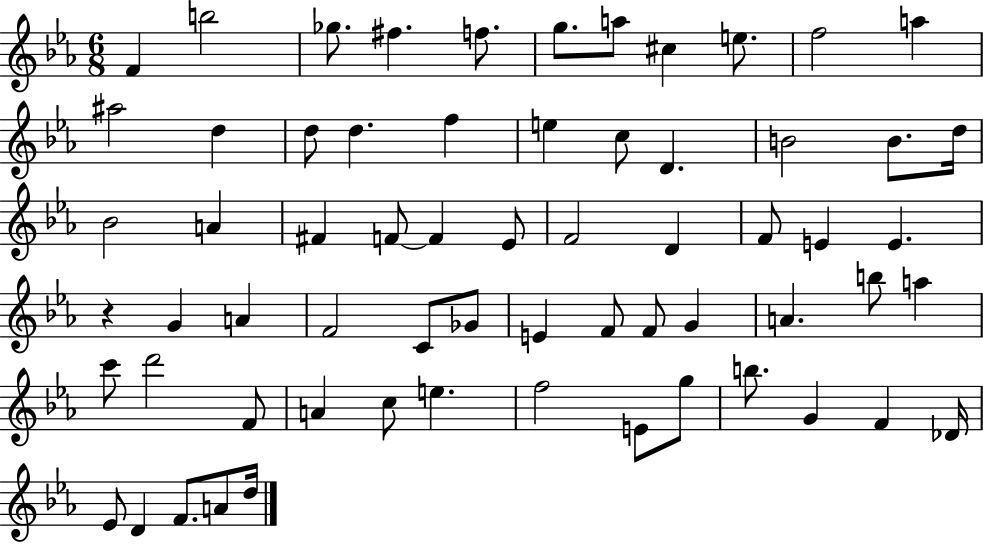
F4/q B5/h Gb5/e. F#5/q. F5/e. G5/e. A5/e C#5/q E5/e. F5/h A5/q A#5/h D5/q D5/e D5/q. F5/q E5/q C5/e D4/q. B4/h B4/e. D5/s Bb4/h A4/q F#4/q F4/e F4/q Eb4/e F4/h D4/q F4/e E4/q E4/q. R/q G4/q A4/q F4/h C4/e Gb4/e E4/q F4/e F4/e G4/q A4/q. B5/e A5/q C6/e D6/h F4/e A4/q C5/e E5/q. F5/h E4/e G5/e B5/e. G4/q F4/q Db4/s Eb4/e D4/q F4/e. A4/e D5/s